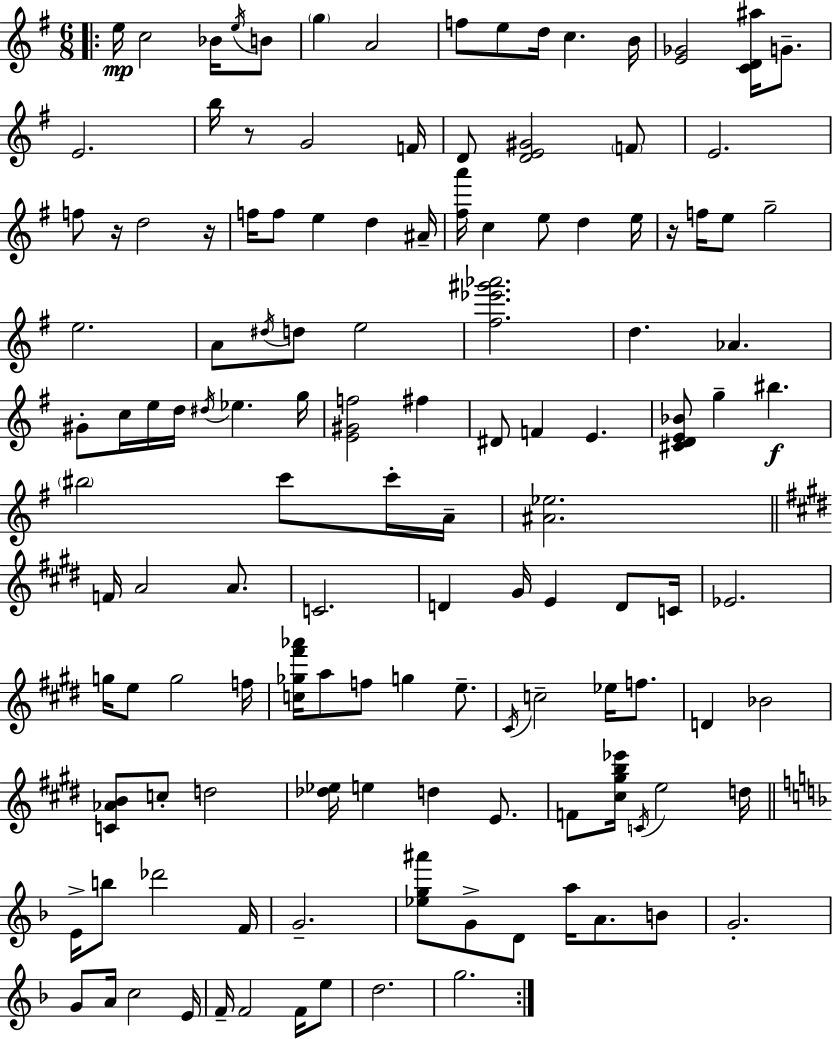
{
  \clef treble
  \numericTimeSignature
  \time 6/8
  \key e \minor
  \repeat volta 2 { \bar ".|:" e''16\mp c''2 bes'16 \acciaccatura { e''16 } b'8 | \parenthesize g''4 a'2 | f''8 e''8 d''16 c''4. b'16 | <e' ges'>2 <c' d' ais''>16 g'8.-- | \break e'2. | b''16 r8 g'2 f'16 | d'8 <d' e' gis'>2 \parenthesize f'8 | e'2. | \break f''8 r16 d''2 r16 | f''16 f''8 e''4 d''4 ais'16-- | <fis'' a'''>16 c''4 e''8 d''4 e''16 | r16 f''16 e''8 g''2-- | \break e''2. | a'8 \acciaccatura { dis''16 } d''8 e''2 | <fis'' ees''' gis''' aes'''>2. | d''4. aes'4. | \break gis'8-. c''16 e''16 d''16 \acciaccatura { dis''16 } ees''4. g''16 | <e' gis' f''>2 fis''4 | dis'8 f'4 e'4. | <cis' d' e' bes'>8 g''4-- bis''4.\f | \break \parenthesize bis''2 c'''8 c'''16-. a'16-- | <ais' ees''>2. | \bar "||" \break \key e \major f'16 a'2 a'8. | c'2. | d'4 gis'16 e'4 d'8 c'16 | ees'2. | \break g''16 e''8 g''2 f''16 | <c'' ges'' fis''' aes'''>16 a''8 f''8 g''4 e''8.-- | \acciaccatura { cis'16 } c''2-- ees''16 f''8. | d'4 bes'2 | \break <c' aes' b'>8 c''8-. d''2 | <des'' ees''>16 e''4 d''4 e'8. | f'8 <cis'' gis'' b'' ees'''>16 \acciaccatura { c'16 } e''2 d''16 | \bar "||" \break \key f \major e'16-> b''8 des'''2 f'16 | g'2.-- | <ees'' g'' ais'''>8 g'8-> d'8 a''16 a'8. b'8 | g'2.-. | \break g'8 a'16 c''2 e'16 | f'16-- f'2 f'16 e''8 | d''2. | g''2. | \break }
}